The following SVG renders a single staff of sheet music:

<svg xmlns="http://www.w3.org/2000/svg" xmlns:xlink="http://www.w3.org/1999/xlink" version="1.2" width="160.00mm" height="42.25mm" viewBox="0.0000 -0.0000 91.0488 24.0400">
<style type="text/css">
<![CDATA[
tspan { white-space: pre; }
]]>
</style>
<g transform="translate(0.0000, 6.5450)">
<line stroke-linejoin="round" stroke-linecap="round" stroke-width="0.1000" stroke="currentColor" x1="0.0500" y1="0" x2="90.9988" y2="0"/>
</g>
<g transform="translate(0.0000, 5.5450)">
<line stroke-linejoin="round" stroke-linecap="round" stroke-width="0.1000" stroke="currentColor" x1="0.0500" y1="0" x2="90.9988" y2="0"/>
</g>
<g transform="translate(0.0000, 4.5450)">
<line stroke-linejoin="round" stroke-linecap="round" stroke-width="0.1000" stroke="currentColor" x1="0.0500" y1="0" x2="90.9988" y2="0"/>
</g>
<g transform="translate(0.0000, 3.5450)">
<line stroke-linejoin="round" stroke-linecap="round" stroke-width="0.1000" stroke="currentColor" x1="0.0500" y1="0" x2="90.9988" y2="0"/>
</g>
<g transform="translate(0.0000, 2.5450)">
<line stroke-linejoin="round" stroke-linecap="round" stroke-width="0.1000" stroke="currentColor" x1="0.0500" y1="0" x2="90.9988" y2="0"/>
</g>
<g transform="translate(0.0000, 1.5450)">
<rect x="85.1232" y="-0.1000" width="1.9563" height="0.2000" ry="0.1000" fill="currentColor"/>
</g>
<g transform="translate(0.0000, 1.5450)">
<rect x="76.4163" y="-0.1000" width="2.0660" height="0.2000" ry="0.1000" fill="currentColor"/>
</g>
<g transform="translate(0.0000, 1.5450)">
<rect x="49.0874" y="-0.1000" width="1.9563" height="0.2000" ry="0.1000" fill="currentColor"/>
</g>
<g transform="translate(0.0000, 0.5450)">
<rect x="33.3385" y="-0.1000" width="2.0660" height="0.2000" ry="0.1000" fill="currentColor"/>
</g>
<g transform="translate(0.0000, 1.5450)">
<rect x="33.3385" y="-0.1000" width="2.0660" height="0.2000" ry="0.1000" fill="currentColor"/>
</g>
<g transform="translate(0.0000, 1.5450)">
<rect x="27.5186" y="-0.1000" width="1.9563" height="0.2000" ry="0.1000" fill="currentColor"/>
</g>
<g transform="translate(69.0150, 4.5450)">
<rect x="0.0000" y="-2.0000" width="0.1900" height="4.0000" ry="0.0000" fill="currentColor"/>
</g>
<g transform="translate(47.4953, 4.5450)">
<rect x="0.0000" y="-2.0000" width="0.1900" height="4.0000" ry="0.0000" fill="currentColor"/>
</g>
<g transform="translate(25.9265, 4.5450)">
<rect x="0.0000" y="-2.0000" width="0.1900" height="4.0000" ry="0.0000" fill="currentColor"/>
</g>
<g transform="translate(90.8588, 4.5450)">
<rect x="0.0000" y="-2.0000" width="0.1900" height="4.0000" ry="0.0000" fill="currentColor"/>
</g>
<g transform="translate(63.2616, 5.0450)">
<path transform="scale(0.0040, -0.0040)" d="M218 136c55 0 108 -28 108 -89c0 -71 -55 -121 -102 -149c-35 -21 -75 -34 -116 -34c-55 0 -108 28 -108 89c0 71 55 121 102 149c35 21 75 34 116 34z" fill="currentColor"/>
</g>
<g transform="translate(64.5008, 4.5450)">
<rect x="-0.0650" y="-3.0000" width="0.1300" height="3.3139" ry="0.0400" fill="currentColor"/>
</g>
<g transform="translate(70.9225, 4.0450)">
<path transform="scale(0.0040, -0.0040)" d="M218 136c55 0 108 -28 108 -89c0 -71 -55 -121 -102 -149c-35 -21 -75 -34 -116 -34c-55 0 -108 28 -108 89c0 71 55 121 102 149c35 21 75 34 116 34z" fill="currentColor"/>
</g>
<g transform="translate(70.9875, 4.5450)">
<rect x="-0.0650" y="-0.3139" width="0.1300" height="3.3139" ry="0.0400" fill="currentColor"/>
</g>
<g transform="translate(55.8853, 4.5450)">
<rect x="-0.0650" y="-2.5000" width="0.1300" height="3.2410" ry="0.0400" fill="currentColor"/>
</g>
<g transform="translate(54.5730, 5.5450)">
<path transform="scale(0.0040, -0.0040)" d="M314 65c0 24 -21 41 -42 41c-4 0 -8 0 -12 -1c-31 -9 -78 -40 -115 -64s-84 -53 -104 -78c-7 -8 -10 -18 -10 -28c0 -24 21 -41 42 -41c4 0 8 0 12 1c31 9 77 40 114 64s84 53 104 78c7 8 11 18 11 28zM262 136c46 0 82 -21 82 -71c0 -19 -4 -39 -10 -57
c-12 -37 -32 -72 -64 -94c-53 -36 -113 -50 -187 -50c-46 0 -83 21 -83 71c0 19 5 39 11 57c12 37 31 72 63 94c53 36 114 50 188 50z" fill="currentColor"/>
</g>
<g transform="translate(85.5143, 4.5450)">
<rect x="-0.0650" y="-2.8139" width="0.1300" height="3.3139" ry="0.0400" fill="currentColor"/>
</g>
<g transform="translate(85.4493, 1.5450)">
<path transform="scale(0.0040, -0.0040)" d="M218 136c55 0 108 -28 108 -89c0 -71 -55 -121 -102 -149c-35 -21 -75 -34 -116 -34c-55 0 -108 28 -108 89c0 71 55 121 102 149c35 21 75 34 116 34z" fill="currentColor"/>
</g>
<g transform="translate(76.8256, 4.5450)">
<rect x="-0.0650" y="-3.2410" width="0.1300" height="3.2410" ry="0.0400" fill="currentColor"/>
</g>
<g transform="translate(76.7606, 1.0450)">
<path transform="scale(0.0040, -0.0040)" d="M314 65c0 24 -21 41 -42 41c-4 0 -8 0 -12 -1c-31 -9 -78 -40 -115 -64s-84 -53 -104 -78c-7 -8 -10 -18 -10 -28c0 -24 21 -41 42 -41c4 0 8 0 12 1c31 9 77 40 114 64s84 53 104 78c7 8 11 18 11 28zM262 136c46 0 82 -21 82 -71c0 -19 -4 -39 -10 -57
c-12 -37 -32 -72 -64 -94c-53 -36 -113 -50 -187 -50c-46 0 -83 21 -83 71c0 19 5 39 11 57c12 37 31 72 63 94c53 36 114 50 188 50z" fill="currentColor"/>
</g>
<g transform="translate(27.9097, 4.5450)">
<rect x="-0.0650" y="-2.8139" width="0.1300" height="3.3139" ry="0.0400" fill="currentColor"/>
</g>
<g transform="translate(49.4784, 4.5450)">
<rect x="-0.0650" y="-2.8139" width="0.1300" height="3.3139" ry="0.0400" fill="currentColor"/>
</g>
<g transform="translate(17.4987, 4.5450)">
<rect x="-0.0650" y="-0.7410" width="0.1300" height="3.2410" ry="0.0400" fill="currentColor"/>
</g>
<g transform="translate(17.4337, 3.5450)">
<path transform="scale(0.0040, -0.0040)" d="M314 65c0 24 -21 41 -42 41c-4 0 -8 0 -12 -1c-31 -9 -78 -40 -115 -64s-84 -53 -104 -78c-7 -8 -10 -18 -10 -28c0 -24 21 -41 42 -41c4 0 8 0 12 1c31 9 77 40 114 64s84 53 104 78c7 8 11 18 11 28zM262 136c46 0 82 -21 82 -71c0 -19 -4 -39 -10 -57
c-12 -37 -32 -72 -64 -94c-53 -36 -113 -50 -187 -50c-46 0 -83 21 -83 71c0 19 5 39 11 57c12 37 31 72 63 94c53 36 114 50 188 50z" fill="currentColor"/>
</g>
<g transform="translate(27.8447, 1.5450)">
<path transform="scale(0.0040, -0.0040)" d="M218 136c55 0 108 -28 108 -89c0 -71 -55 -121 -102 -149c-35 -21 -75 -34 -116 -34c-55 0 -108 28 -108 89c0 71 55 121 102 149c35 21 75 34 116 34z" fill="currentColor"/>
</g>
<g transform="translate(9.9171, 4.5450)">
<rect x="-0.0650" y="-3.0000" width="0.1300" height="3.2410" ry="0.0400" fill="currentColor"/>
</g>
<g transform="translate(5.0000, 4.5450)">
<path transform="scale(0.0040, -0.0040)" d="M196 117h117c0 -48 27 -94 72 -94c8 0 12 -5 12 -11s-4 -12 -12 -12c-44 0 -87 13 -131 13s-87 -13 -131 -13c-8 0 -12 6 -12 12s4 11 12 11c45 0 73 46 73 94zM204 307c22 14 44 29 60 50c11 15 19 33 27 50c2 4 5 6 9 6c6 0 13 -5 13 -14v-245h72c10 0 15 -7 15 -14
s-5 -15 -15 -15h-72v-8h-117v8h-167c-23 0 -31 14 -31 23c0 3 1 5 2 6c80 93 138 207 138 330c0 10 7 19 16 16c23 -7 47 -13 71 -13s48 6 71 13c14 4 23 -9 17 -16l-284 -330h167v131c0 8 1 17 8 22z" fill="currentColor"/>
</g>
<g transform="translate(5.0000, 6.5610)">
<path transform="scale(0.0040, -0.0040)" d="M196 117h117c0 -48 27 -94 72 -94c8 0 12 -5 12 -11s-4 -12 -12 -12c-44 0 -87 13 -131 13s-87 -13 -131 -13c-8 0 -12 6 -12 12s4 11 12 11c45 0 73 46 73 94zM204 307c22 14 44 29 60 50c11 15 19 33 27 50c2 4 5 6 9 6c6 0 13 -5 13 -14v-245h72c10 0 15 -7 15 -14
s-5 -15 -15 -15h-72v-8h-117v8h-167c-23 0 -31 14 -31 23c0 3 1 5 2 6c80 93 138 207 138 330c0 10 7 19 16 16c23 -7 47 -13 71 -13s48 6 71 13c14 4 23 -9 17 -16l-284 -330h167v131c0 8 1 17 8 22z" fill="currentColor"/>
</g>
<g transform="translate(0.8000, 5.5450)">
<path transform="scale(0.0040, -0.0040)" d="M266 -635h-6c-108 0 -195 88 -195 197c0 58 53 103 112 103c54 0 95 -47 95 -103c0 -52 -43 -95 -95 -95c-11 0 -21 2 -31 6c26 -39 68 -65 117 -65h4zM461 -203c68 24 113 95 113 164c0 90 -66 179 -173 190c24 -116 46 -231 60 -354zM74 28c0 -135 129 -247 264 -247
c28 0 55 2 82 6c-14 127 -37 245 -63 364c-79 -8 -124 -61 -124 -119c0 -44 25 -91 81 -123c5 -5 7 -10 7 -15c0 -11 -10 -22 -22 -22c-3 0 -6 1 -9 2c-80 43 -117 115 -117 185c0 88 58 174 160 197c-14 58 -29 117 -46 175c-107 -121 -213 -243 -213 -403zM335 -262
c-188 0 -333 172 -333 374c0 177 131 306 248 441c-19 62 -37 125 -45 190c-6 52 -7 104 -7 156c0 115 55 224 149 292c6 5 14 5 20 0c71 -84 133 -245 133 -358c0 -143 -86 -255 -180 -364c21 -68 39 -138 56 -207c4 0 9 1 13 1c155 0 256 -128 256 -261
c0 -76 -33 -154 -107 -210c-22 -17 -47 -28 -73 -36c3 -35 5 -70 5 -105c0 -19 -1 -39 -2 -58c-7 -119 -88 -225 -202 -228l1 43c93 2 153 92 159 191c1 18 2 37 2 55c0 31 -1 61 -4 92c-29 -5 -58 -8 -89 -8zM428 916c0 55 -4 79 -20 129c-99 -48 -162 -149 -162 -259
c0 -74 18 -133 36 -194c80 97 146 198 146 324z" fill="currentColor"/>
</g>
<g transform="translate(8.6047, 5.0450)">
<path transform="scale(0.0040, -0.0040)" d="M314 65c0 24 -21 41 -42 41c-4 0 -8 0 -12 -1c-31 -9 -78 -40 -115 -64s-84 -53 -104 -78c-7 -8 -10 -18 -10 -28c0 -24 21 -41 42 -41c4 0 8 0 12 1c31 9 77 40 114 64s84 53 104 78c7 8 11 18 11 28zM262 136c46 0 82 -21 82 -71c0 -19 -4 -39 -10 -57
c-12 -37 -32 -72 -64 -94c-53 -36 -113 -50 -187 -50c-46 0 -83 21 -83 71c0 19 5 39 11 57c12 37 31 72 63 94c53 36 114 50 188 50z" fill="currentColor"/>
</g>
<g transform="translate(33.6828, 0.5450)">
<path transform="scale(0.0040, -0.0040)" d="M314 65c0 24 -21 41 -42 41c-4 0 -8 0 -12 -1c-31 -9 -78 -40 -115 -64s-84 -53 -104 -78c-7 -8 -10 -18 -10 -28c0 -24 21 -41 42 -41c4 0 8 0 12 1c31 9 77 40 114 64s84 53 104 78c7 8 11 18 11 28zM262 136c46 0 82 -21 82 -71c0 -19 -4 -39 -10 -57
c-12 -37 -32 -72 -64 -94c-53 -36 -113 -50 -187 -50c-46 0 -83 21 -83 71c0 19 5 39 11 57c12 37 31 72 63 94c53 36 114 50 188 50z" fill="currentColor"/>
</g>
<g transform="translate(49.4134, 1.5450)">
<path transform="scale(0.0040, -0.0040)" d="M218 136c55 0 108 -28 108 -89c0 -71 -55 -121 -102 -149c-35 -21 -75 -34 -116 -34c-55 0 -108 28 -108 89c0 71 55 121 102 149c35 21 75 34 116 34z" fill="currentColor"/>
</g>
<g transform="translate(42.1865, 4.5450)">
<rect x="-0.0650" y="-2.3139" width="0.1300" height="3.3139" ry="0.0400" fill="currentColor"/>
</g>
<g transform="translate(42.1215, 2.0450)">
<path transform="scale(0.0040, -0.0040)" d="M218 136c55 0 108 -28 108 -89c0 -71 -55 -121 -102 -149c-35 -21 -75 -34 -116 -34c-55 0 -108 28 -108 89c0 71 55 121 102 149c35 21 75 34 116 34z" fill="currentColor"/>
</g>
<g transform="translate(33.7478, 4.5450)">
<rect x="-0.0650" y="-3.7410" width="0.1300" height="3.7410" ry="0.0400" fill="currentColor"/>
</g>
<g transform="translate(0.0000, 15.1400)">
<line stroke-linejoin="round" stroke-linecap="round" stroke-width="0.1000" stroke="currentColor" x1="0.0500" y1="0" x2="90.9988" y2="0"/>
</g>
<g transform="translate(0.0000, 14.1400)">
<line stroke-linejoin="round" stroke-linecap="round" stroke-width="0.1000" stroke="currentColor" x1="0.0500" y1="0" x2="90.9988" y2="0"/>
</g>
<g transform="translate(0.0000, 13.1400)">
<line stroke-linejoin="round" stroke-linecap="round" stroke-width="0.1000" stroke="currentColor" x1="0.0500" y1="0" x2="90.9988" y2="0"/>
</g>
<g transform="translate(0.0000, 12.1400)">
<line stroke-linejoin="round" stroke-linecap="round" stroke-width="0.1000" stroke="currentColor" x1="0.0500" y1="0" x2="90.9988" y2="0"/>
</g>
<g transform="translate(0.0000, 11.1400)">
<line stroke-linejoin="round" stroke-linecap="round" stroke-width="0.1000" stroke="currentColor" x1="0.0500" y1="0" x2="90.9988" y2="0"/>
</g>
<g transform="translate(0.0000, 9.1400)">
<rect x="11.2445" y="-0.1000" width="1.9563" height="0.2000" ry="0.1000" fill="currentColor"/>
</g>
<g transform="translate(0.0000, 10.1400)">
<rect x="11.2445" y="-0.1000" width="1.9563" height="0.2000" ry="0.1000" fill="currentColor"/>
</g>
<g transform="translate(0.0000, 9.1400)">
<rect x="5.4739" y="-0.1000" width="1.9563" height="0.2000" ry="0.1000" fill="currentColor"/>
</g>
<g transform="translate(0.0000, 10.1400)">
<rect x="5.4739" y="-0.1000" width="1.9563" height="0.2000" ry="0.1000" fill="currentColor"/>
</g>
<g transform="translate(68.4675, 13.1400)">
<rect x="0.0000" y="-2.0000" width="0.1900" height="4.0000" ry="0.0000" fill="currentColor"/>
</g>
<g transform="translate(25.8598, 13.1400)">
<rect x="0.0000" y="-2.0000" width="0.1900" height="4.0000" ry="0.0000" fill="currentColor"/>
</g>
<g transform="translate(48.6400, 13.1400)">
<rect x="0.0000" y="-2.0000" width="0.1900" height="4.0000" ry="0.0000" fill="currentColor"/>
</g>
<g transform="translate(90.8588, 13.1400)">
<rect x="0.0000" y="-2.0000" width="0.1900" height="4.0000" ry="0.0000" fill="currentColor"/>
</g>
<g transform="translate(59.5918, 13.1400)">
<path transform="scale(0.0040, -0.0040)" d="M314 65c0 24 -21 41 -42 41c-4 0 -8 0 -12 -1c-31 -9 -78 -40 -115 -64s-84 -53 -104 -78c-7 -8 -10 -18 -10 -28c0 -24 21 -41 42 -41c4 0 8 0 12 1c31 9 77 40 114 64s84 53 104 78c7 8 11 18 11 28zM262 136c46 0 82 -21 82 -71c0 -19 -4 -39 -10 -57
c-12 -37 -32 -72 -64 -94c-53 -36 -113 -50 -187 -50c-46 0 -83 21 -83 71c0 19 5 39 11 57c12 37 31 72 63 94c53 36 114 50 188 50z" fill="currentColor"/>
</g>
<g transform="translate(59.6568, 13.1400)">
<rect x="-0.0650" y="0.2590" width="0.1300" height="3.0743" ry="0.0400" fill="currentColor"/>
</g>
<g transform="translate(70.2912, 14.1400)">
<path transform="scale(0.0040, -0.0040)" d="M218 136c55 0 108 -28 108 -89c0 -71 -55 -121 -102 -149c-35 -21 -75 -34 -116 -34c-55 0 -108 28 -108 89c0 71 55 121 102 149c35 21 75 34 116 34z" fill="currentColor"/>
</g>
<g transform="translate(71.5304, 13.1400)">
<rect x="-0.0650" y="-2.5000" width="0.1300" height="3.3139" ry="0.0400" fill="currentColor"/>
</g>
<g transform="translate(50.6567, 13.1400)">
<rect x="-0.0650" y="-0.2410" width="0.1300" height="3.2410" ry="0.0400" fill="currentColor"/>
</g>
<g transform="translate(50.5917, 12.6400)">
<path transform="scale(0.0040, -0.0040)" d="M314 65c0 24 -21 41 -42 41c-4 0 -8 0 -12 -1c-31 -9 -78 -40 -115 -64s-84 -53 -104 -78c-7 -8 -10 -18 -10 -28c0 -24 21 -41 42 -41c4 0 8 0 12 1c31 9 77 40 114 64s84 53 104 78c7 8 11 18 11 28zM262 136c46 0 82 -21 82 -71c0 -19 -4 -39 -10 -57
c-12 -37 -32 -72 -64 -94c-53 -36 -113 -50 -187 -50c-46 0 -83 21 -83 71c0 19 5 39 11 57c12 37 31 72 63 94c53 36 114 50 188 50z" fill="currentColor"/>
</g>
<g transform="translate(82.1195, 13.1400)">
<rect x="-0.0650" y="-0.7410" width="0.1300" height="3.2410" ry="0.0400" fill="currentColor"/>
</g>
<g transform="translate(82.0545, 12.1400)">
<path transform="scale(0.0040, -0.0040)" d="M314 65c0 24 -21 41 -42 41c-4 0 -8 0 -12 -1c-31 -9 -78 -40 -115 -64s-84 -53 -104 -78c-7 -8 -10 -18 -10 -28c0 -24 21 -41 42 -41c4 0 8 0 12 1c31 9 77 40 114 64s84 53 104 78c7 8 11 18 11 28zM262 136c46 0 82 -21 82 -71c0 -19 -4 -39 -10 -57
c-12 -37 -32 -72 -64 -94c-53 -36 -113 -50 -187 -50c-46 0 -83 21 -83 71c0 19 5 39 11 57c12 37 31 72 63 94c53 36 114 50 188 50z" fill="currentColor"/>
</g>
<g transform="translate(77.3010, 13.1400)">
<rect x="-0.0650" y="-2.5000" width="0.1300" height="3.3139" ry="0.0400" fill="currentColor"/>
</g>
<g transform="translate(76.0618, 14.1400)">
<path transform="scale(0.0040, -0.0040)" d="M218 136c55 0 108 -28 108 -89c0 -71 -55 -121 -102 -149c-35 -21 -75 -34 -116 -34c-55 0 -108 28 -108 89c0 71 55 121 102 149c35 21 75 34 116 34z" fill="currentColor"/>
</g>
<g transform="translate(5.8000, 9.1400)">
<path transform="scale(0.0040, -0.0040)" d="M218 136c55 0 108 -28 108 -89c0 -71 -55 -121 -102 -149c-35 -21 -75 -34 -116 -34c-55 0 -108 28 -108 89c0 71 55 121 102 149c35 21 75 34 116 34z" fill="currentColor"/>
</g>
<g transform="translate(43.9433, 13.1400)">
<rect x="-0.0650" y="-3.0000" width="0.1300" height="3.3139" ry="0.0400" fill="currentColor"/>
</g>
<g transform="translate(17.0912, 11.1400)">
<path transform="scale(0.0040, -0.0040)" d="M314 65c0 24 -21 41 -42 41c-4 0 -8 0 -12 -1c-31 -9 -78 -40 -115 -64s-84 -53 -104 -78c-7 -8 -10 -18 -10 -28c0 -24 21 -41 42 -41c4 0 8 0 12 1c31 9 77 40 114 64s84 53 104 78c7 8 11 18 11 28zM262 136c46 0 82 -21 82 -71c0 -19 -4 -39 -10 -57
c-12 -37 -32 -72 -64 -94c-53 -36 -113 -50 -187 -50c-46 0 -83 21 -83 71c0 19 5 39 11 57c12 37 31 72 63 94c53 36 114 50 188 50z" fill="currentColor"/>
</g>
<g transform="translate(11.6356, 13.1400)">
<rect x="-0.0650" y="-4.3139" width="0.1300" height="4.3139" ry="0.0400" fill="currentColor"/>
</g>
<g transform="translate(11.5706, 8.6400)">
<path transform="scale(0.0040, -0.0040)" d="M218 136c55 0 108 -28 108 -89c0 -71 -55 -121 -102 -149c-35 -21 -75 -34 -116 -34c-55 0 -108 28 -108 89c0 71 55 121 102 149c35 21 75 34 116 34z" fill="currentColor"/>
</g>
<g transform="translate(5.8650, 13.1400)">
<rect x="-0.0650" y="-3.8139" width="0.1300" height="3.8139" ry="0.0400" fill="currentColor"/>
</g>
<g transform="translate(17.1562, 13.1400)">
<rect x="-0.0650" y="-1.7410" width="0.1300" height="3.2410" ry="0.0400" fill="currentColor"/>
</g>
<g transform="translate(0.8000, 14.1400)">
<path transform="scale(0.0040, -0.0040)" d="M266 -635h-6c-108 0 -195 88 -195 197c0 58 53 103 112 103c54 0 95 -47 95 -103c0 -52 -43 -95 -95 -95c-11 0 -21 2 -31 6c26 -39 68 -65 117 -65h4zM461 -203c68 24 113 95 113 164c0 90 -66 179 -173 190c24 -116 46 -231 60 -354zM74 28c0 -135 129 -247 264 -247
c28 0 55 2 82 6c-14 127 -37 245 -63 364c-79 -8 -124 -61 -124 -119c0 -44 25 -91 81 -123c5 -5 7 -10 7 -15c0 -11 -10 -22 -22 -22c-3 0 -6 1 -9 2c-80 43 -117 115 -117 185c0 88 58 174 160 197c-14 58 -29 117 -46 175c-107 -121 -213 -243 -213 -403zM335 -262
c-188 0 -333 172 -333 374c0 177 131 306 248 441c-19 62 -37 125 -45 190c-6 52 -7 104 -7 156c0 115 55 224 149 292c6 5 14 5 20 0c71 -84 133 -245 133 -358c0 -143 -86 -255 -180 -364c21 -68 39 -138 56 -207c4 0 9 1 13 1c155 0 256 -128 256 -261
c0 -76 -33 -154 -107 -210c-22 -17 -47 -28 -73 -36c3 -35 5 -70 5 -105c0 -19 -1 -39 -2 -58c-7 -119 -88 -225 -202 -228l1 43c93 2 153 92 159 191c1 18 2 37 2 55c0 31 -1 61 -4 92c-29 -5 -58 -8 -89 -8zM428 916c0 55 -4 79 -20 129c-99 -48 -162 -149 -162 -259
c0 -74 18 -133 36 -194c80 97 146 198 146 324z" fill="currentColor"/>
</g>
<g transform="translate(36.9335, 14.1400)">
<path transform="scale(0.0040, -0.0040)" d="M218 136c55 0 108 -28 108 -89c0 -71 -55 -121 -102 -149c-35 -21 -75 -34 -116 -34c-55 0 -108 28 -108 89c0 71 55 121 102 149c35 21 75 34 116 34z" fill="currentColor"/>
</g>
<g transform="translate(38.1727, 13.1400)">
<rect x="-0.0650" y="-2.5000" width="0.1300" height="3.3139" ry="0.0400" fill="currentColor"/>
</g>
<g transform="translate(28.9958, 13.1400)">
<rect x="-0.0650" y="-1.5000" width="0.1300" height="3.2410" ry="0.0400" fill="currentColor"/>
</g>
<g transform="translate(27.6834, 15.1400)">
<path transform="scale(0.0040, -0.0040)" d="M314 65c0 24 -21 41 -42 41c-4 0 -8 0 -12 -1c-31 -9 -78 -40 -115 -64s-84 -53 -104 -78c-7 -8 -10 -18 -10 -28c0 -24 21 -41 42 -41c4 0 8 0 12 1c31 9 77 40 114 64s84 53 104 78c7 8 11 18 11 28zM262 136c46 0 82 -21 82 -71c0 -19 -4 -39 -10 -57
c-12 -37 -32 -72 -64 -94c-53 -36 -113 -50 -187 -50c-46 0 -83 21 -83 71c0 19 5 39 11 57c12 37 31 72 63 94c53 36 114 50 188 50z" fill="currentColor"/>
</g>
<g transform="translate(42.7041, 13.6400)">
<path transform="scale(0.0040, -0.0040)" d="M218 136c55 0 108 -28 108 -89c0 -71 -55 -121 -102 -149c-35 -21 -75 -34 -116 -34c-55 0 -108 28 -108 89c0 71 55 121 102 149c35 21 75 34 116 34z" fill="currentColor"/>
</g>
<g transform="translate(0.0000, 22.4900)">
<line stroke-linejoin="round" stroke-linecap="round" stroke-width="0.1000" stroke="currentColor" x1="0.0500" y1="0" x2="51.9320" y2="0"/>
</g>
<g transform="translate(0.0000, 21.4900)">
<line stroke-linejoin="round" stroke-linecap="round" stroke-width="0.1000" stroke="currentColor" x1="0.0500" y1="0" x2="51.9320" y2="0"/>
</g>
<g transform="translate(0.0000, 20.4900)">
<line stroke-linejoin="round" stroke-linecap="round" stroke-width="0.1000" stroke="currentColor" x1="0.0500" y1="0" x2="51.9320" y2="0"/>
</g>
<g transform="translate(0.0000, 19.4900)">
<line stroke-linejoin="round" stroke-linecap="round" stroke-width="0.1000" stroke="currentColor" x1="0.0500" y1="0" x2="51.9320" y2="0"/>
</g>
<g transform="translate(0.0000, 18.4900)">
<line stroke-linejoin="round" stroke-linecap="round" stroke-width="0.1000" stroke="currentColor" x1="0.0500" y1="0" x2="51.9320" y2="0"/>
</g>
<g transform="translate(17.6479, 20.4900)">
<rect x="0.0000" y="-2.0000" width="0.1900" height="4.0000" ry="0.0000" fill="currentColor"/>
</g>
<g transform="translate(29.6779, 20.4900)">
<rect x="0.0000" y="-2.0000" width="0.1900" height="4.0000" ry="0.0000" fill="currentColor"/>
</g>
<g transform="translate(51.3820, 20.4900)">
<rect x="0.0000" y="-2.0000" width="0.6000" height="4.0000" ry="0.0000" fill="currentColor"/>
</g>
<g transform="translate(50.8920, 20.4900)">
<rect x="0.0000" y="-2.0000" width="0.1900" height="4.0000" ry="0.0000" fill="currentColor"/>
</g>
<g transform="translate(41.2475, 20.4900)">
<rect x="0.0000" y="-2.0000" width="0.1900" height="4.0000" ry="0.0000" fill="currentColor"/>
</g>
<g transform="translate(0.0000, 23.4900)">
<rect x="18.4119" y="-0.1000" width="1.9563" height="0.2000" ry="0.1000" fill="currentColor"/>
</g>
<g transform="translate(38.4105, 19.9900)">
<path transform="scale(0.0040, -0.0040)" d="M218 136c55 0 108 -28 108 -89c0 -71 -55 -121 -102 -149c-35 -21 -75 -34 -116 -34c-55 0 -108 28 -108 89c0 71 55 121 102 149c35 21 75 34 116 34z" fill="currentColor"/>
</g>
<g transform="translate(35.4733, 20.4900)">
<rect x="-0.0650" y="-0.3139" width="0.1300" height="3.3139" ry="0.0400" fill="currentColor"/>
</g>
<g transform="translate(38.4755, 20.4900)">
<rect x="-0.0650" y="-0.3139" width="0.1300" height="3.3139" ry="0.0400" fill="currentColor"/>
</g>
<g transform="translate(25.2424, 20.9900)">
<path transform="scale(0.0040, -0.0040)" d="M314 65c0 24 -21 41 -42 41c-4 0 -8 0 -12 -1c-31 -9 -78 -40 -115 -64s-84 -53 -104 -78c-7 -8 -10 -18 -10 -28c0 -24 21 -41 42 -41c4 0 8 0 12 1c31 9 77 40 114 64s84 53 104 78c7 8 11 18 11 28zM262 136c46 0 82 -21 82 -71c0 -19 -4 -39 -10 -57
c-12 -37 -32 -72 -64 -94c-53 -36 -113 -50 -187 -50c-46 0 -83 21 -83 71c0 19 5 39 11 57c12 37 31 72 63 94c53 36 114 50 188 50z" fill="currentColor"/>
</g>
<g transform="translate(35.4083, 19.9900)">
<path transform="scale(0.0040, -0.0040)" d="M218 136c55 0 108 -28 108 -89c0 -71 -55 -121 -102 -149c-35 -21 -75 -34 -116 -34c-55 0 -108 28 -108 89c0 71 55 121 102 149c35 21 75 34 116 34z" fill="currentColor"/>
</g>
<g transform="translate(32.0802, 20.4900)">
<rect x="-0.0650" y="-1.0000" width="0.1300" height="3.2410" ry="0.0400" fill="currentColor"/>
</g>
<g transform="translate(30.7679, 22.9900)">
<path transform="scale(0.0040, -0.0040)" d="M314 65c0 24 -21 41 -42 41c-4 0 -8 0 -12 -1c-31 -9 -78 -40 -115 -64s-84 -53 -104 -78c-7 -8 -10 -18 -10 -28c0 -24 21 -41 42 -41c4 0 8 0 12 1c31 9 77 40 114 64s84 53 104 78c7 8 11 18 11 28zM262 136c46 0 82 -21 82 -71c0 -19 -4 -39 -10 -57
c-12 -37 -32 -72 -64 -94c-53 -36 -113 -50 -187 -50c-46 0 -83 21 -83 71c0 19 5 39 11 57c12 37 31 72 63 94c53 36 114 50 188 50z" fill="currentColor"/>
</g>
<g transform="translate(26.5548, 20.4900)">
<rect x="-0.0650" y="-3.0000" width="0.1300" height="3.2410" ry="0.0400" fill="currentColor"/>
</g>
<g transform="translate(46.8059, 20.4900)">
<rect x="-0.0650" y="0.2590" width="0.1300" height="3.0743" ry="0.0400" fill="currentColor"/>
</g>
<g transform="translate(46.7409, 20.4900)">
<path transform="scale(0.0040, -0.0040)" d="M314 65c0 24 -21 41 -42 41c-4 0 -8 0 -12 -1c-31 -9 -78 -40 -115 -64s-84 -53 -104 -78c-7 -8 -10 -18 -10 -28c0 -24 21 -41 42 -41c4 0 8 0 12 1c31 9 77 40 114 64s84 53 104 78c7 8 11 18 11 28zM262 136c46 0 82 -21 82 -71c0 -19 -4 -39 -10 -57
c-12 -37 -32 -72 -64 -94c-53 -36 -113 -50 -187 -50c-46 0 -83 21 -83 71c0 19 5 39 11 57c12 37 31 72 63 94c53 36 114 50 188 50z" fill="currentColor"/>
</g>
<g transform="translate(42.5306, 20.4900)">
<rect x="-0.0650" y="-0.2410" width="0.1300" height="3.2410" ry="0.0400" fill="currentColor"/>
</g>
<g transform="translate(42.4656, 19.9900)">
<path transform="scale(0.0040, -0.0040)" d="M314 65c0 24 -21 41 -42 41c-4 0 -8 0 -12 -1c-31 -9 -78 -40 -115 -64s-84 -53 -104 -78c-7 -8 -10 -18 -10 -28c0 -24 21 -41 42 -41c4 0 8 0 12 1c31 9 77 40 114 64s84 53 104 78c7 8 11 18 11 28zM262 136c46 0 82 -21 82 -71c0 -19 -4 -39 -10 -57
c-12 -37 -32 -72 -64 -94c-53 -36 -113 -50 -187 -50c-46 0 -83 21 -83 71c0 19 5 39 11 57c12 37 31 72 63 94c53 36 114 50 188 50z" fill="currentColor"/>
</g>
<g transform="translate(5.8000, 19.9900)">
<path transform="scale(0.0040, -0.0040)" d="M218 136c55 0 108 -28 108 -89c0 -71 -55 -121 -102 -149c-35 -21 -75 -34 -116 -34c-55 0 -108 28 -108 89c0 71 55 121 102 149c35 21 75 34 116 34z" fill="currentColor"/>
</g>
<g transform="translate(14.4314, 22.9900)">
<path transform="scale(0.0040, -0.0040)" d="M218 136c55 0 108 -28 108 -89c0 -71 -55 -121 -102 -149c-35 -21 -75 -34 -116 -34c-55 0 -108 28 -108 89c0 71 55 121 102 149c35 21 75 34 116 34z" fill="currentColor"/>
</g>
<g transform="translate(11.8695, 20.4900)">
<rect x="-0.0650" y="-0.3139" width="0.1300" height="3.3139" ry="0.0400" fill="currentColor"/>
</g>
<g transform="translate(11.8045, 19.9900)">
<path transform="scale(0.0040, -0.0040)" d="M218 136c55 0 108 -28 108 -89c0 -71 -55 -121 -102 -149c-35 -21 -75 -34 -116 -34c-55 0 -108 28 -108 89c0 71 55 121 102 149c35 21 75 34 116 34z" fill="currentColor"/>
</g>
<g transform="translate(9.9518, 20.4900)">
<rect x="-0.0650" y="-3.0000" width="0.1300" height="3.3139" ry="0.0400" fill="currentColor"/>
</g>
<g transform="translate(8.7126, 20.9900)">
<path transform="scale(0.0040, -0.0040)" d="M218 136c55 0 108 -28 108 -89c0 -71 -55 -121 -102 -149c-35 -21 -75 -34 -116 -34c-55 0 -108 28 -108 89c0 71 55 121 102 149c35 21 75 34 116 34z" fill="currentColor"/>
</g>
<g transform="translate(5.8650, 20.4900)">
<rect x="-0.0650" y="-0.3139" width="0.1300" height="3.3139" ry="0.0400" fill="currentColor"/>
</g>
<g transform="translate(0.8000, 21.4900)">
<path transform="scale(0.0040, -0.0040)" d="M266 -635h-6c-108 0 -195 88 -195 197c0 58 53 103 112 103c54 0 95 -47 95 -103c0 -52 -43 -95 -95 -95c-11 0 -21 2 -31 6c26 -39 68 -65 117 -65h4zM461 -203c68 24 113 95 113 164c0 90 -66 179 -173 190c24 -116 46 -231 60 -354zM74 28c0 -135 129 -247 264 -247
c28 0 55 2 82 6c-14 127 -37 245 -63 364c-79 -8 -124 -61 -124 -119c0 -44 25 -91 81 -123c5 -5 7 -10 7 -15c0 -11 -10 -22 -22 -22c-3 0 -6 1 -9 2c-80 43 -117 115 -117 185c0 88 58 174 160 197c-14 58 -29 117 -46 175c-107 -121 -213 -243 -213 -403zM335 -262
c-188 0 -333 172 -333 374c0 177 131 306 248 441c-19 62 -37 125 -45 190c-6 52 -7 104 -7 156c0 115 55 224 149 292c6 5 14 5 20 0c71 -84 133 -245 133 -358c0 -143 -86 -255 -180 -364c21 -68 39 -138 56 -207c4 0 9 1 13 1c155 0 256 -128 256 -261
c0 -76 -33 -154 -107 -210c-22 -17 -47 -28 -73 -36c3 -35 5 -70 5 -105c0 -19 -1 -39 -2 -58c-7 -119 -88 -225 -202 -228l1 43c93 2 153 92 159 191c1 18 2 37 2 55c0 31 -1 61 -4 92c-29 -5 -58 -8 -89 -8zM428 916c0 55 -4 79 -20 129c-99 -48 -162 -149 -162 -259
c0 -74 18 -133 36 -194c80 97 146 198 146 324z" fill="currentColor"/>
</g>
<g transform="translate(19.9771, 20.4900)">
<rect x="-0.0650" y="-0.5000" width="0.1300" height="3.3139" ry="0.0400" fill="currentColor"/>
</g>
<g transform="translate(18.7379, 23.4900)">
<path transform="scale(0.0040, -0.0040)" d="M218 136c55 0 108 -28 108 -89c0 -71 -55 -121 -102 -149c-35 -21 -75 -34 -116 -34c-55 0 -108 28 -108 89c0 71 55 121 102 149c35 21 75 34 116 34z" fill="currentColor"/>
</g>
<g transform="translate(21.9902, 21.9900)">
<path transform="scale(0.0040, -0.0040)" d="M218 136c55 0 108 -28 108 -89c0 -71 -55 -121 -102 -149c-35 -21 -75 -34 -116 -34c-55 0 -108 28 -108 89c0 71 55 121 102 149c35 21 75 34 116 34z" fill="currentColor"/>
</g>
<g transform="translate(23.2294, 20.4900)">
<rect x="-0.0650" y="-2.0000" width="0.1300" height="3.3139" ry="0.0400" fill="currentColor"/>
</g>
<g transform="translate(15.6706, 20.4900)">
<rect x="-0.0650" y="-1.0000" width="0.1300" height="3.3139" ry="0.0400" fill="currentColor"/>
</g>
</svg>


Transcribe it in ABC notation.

X:1
T:
M:4/4
L:1/8
K:C
A4 d4 | a2 c'4 g2 | a2 G4 A2 | c2 b4 a2 |
c'2 d'2 f4 | E4 G2 A2 | c4 B4 | G2 G2 d4 |
c2 A2 c2 D2 | C2 F2 A4 | D4 c2 c2 | c4 B4 |]